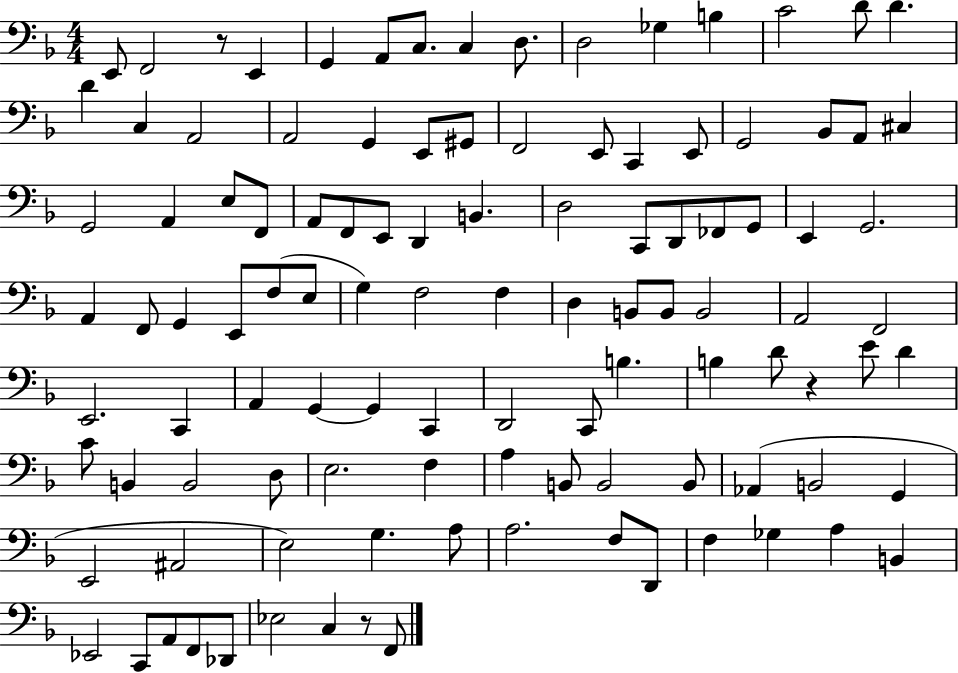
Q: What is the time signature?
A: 4/4